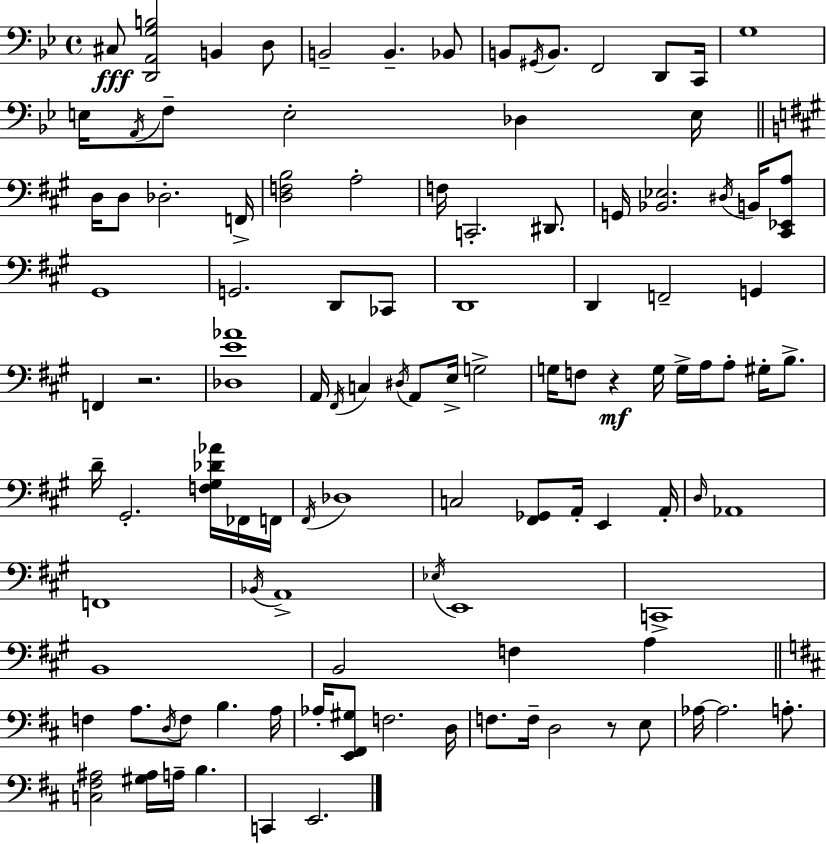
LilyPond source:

{
  \clef bass
  \time 4/4
  \defaultTimeSignature
  \key g \minor
  cis8\fff <d, a, g b>2 b,4 d8 | b,2-- b,4.-- bes,8 | b,8 \acciaccatura { gis,16 } b,8. f,2 d,8 c,16 | g1 | \break e16 \acciaccatura { a,16 } f8-- e2-. des4 e16 | \bar "||" \break \key a \major d16 d8 des2.-. f,16-> | <d f b>2 a2-. | f16 c,2.-. dis,8. | g,16 <bes, ees>2. \acciaccatura { dis16 } b,16 <cis, ees, a>8 | \break gis,1 | g,2. d,8 ces,8 | d,1 | d,4 f,2-- g,4 | \break f,4 r2. | <des e' aes'>1 | a,16 \acciaccatura { fis,16 } c4 \acciaccatura { dis16 } a,8 e16-> g2-> | g16 f8 r4\mf g16 g16-> a16 a8-. gis16-. b8.-> | \break d'16-- gis,2.-. <f gis des' aes'>16 fes,16 f,16 | \acciaccatura { fis,16 } des1 | c2 <fis, ges,>8 a,16-. e,4 a,16-. | \grace { d16 } aes,1 | \break f,1 | \acciaccatura { bes,16 } a,1-> | \acciaccatura { ees16 } e,1 | c,1-> | \break b,1 | b,2 f4 a4 | \bar "||" \break \key d \major f4 a8. \acciaccatura { d16 } f8 b4. a16 | aes16-. <e, fis, gis>8 f2. d16 | f8. f16-- d2 r8 e8 | aes16~ aes2. a8.-. | \break <c fis ais>2 <gis ais>16 a16-- b4. | c,4 e,2. | \bar "|."
}